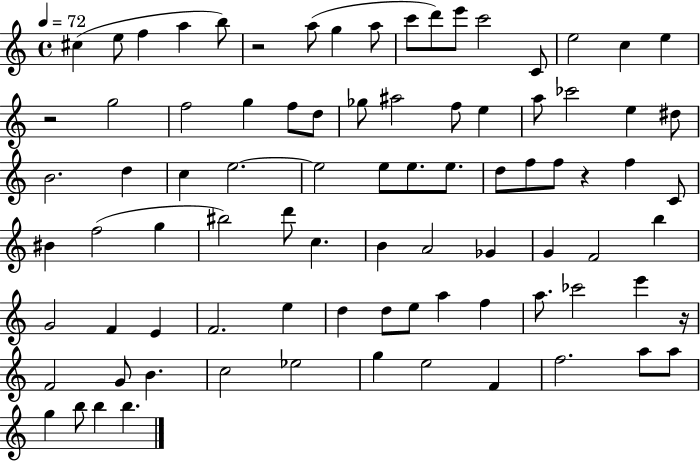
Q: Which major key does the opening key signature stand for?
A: C major